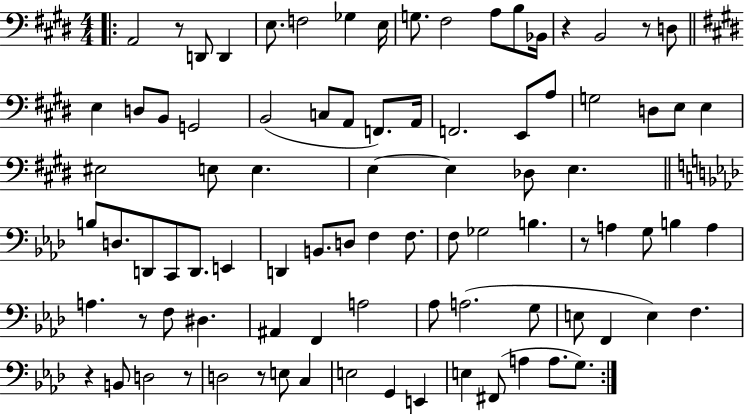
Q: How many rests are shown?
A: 8